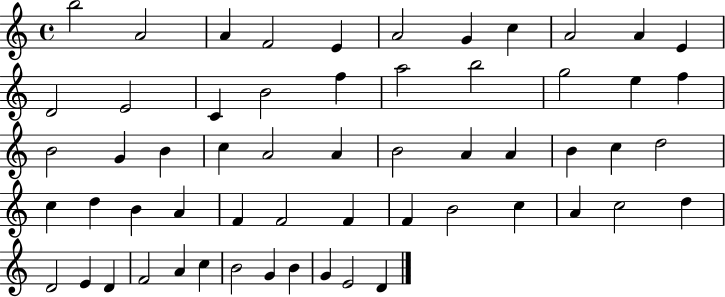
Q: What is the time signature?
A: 4/4